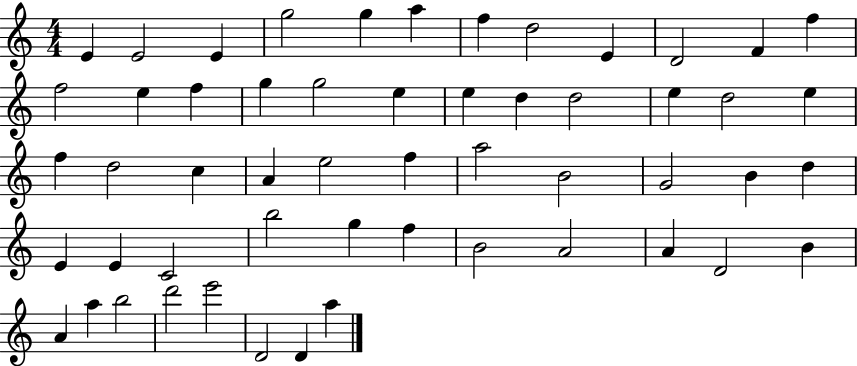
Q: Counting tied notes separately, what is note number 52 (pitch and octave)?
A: D4